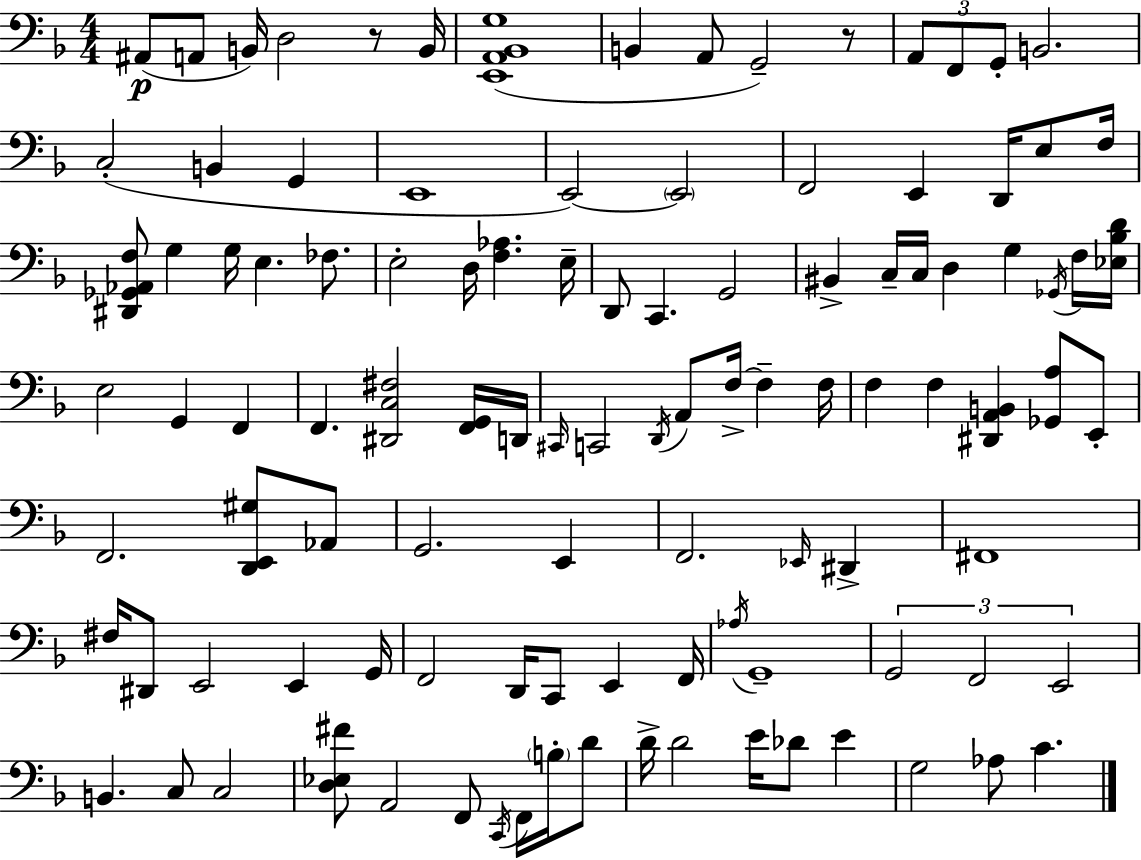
{
  \clef bass
  \numericTimeSignature
  \time 4/4
  \key d \minor
  ais,8(\p a,8 b,16) d2 r8 b,16 | <e, a, bes, g>1( | b,4 a,8 g,2--) r8 | \tuplet 3/2 { a,8 f,8 g,8-. } b,2. | \break c2-.( b,4 g,4 | e,1 | e,2~) \parenthesize e,2 | f,2 e,4 d,16 e8 f16 | \break <dis, ges, aes, f>8 g4 g16 e4. fes8. | e2-. d16 <f aes>4. e16-- | d,8 c,4. g,2 | bis,4-> c16-- c16 d4 g4 \acciaccatura { ges,16 } f16 <ees bes d'>16 | \break e2 g,4 f,4 | f,4. <dis, c fis>2 <f, g,>16 d,16 | \grace { cis,16 } c,2 \acciaccatura { d,16 } a,8 f16->~ f4-- f16 | f4 f4 <dis, a, b,>4 <ges, a>8 e,8-. | \break f,2. <d, e, gis>8 aes,8 | g,2. e,4 | f,2. \grace { ees,16 } dis,4-> | fis,1 | \break fis16 dis,8 e,2 e,4 g,16 | f,2 d,16 c,8 e,4 f,16 | \acciaccatura { aes16 } g,1-- | \tuplet 3/2 { g,2 f,2 e,2 } | \break b,4. c8 c2 | <d ees fis'>8 a,2 f,8 \acciaccatura { c,16 } f,16 \parenthesize b16-. d'8 | d'16-> d'2 e'16 des'8 e'4 | g2 aes8 c'4. | \break \bar "|."
}